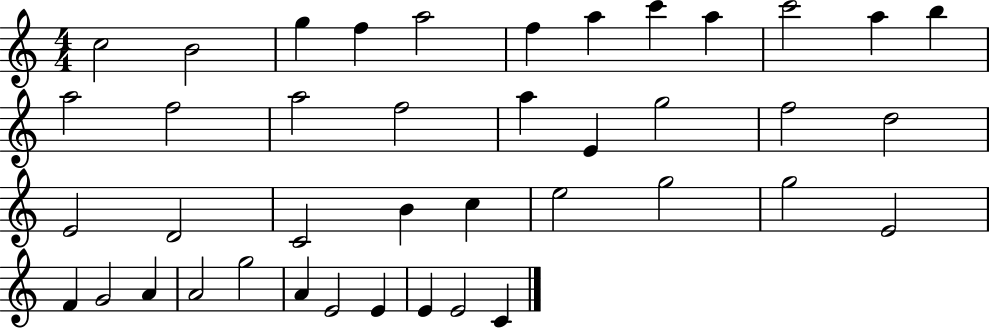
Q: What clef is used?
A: treble